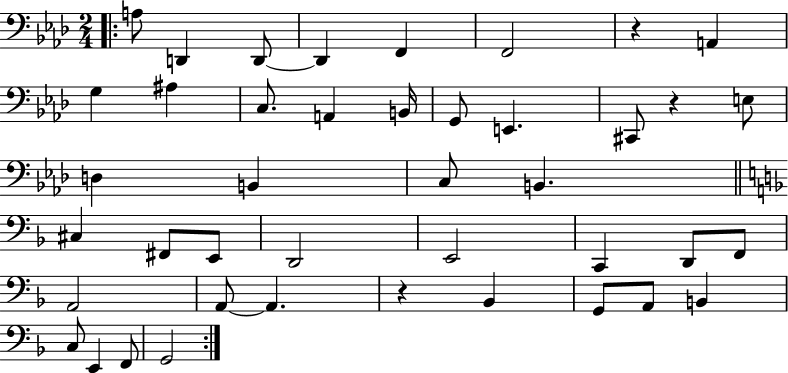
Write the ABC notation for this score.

X:1
T:
M:2/4
L:1/8
K:Ab clef=bass
|: =A, =D,,2 =D,,- | =D,,2 F,,2 | F,,4 | z2 =A,,2 |
G,2 ^A,2 | C,3/2 =A,,2 =B,,/2 | G,, =E,,3 | ^C,, z2 =E, |
=D,2 =B,,2 | C, =B,,3 ||
K:F clef=bass
^C,2 ^F,, E,, | D,,4 | E,,4 | C,,2 D,, F,, |
A,,4 | A,,- A,,3 | z2 B,,2 | G,, A,, =B,,2 |
C, E,,2 F,, | G,,4 :|